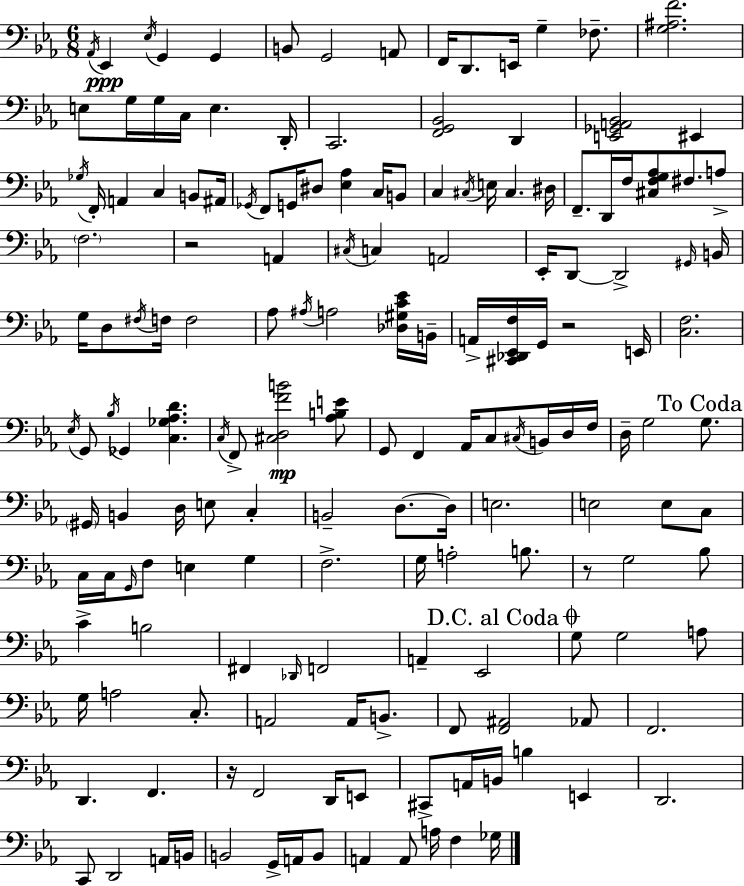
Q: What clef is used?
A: bass